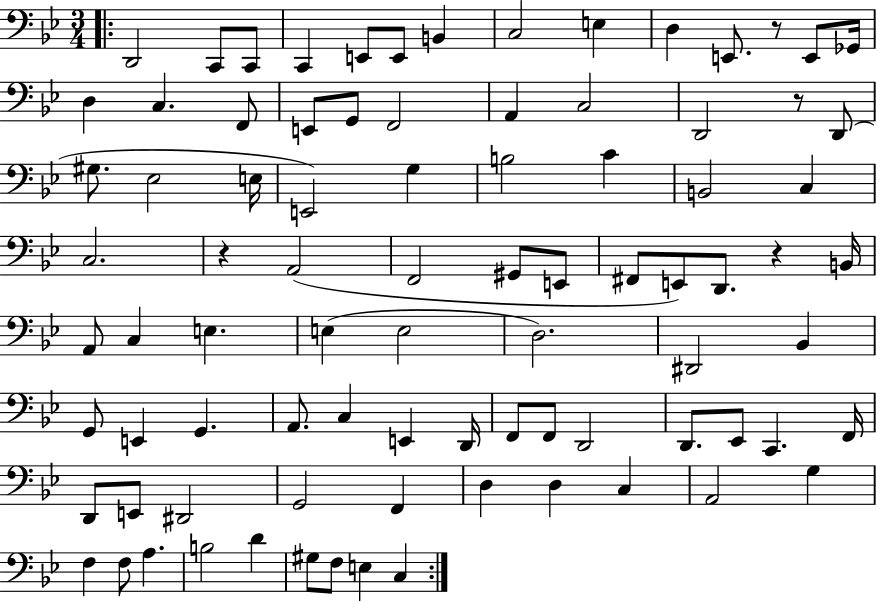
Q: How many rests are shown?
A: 4